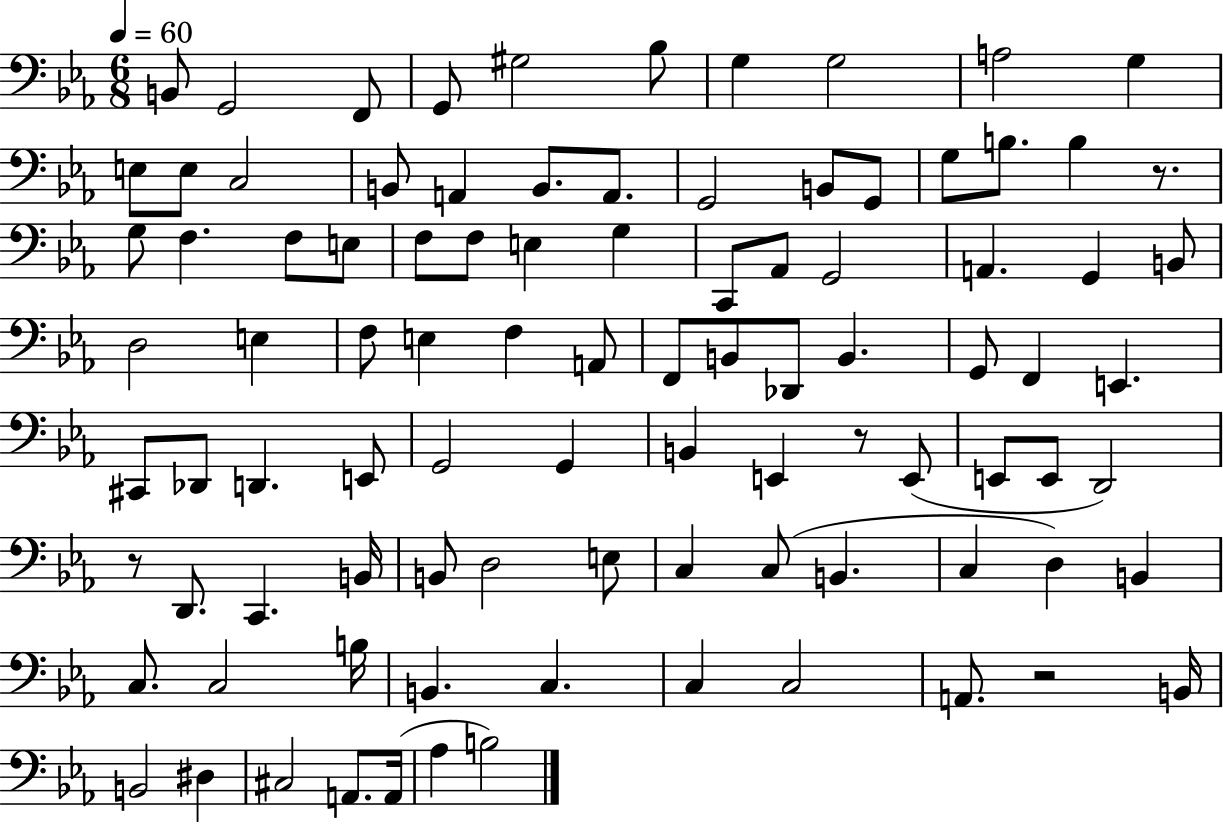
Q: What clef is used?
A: bass